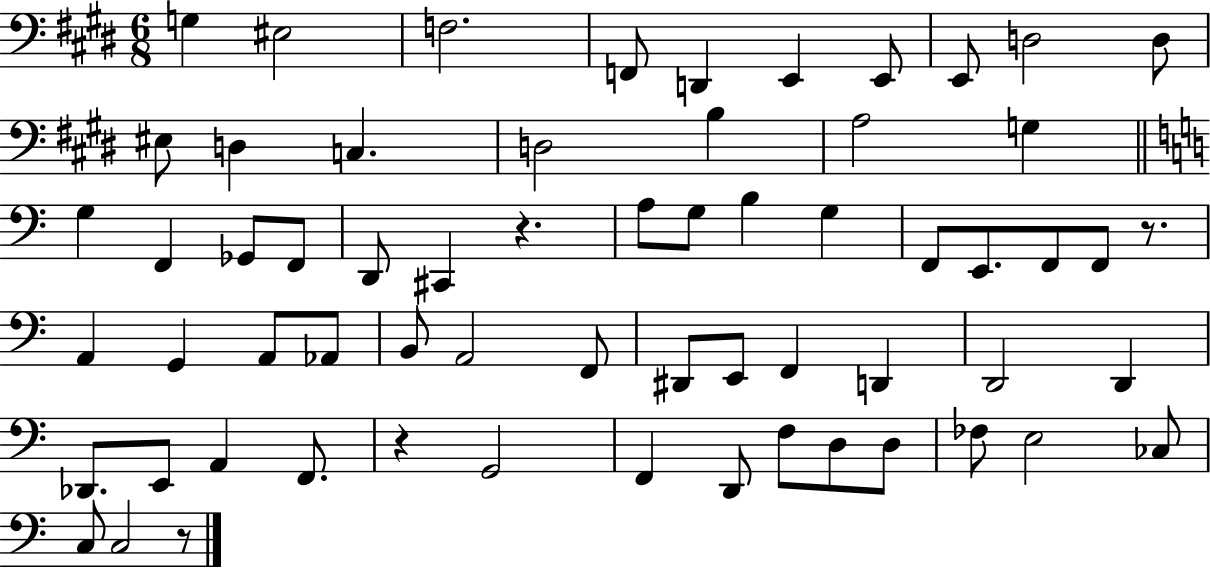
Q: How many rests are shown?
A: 4